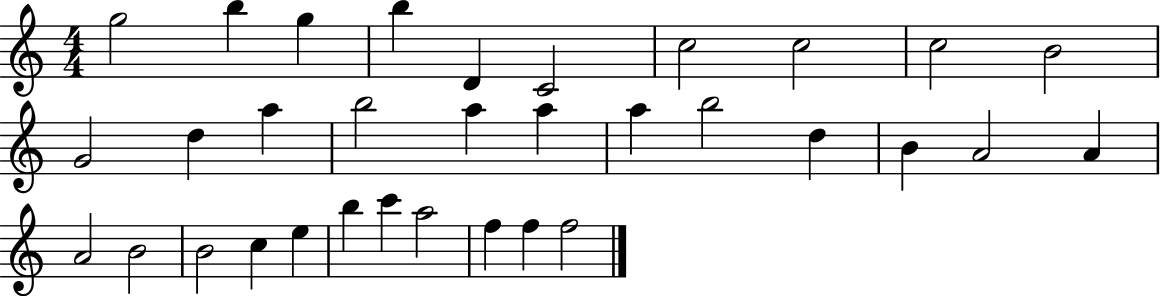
G5/h B5/q G5/q B5/q D4/q C4/h C5/h C5/h C5/h B4/h G4/h D5/q A5/q B5/h A5/q A5/q A5/q B5/h D5/q B4/q A4/h A4/q A4/h B4/h B4/h C5/q E5/q B5/q C6/q A5/h F5/q F5/q F5/h